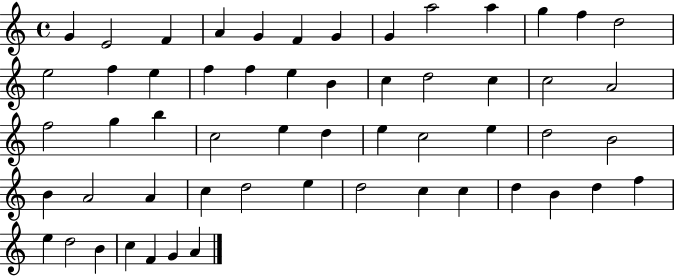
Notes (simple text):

G4/q E4/h F4/q A4/q G4/q F4/q G4/q G4/q A5/h A5/q G5/q F5/q D5/h E5/h F5/q E5/q F5/q F5/q E5/q B4/q C5/q D5/h C5/q C5/h A4/h F5/h G5/q B5/q C5/h E5/q D5/q E5/q C5/h E5/q D5/h B4/h B4/q A4/h A4/q C5/q D5/h E5/q D5/h C5/q C5/q D5/q B4/q D5/q F5/q E5/q D5/h B4/q C5/q F4/q G4/q A4/q